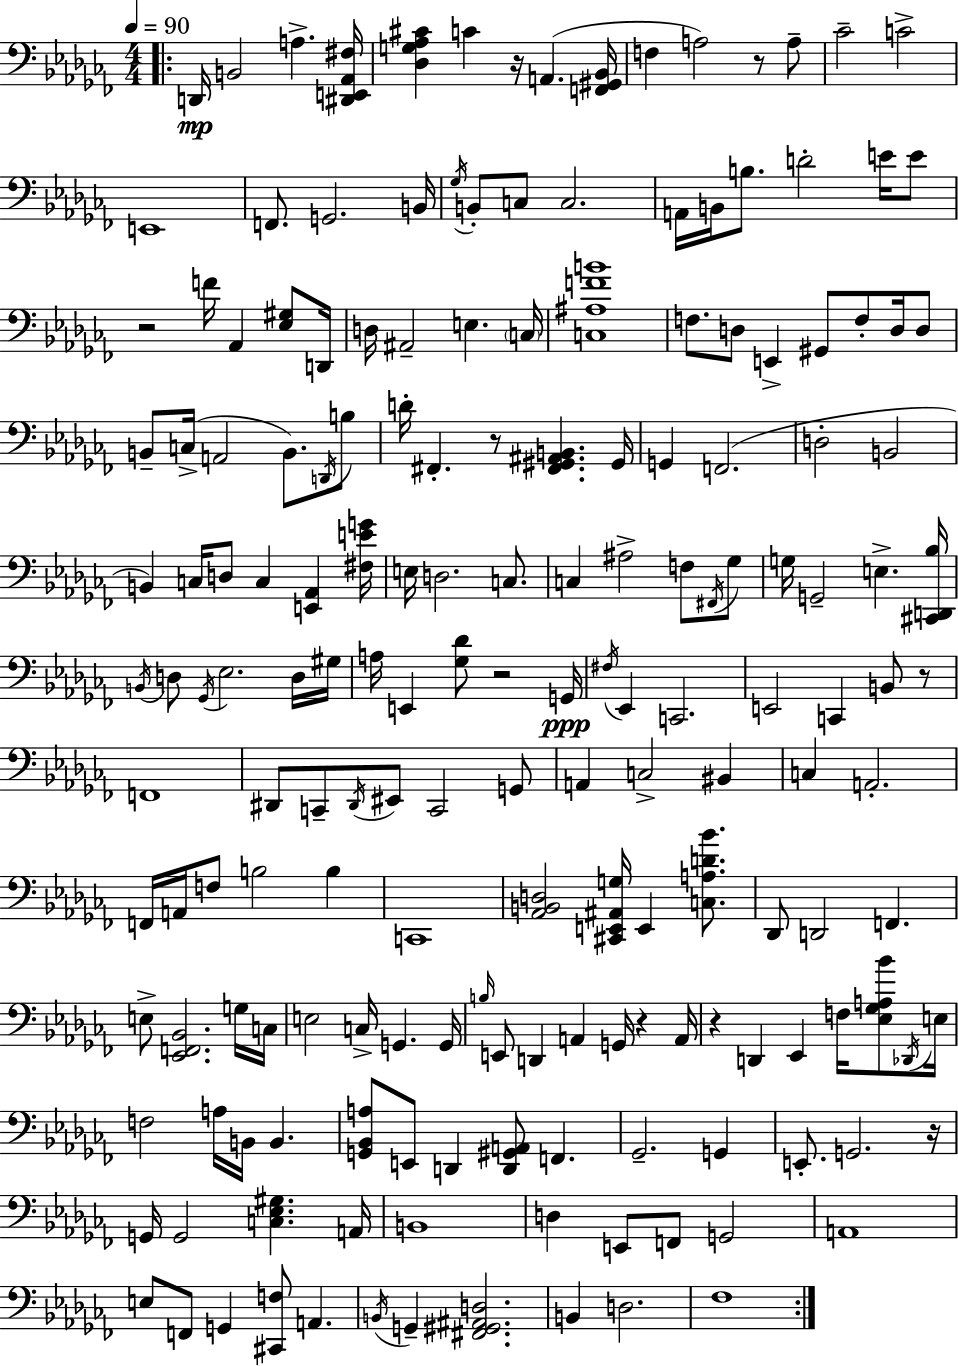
X:1
T:
M:4/4
L:1/8
Q:1/4=90
K:Abm clef=bass
|: !mp!=D,,/2 =B,,4 !accent!=A,3 [^D,,=E,,_A,,^F,]/2 | [D,=G,A,^C]2 =C2 z/2 (=A,,3 [=F,,^G,,B,,]/2 | =F,2 =A,4) z !tenuto!=A, | !tenuto!C4 !accent!=C4 |
=E,,8 | =F,,3/2 =G,,6 =B,,/2 | {/G,/2} .=B,, =C, =C,6 | =A,,/2 =B,,/2 =B,3/2 .=D4 =E/2 =E |
z4 =F/2 A,,2 [E,^G,] =D,,/2 | =D,/2 !tenuto!^A,,4 =E,3 =C,/2 | [=C,^A,=F=B]8 | =F,3/2 =D, !accent!=E,,2 ^G,, .=F, =D,/2 =D, |
!tenuto!=B,, (!accent!=C,/2 =A,,4 =B,,3/2) {/=D,,/2} =B, | .=D/2 .^F,,3 z [^F,,^G,,^A,,=B,,]3 ^G,,/2 | =G,,2 (=F,,6 | .=D,4 =B,,4 |
=B,,2) =C,/2 =D, =C,2 [=E,,A,,]2 [^F,=E=G]/2 | =E,/2 =D,6 =C,3/2 | =C,2 !accent!^A,4 =F, {/^F,,/2} G, | =G,/2 !tenuto!=G,,4 !accent!=E,3 [^C,,=D,,B,]/2 |
{/=B,,/2} =D, {/G,,/2} E,6 =D,/2 ^G,/2 | =A,/2 =E,,2 [G,D] z4 !ppp!=G,,/2 | {/^F,/2} E,,2 =C,,6 | =E,,4 =C,,2 =B,, z |
=F,,8 | ^D,, !tenuto!=C,, {/^D,,/2} ^E,, =C,,4 =G,, | =A,,2 !accent!=C,4 ^B,,2 | =C,2 .=A,,6 |
=F,,/2 =A,,/2 =F, =B,4 =B,2 | =C,,8 | [A,,=B,,=D,]4 [^C,,=E,,^A,,=G,]/2 =E,,2 [=C,=A,=D_B]3/2 | D,, =D,,4 =F,,3 |
!accent!=E, [_E,,=F,,B,,]6 =G,/2 =C,/2 | =E,4 !accent!=C,/2 =G,,3 =G,,/2 | {=B,/2} =E,, =D,,2 =A,,2 =G,,/2 z2 =A,,/2 | z2 =D,,2 E,,2 =F,/2 [E,G,=A,B] {/_D,,/2} =E,/2 |
=F,4 =A,/2 =B,,/2 =B,,3 | [=G,,B,,=A,] =E,, =D,,2 [=D,,^G,,=A,,] =F,,3 | !tenuto!G,,6 =G,,2 | .=E,,3/2 =G,,6 z/2 |
=G,,/2 =G,,4 [=C,E,^G,]3 =A,,/2 | =B,,8 | =D,2 =E,, =F,, =G,,4 | =A,,8 |
=E, =F,, =G,,2 [^C,,=F,] =A,,3 | {/=B,,/2} !tenuto!=G,,2 [^F,,^G,,^A,,=D,]6 | =B,,2 =D,6 | F,8 :|